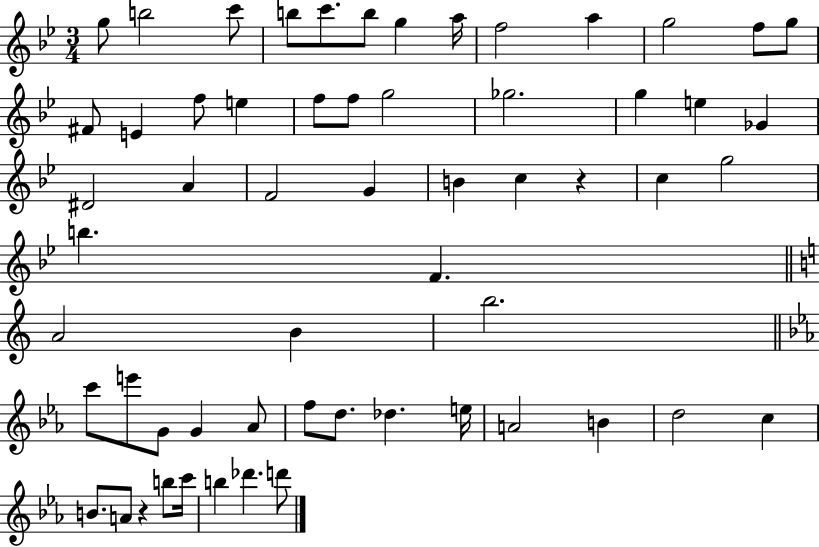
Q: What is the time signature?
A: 3/4